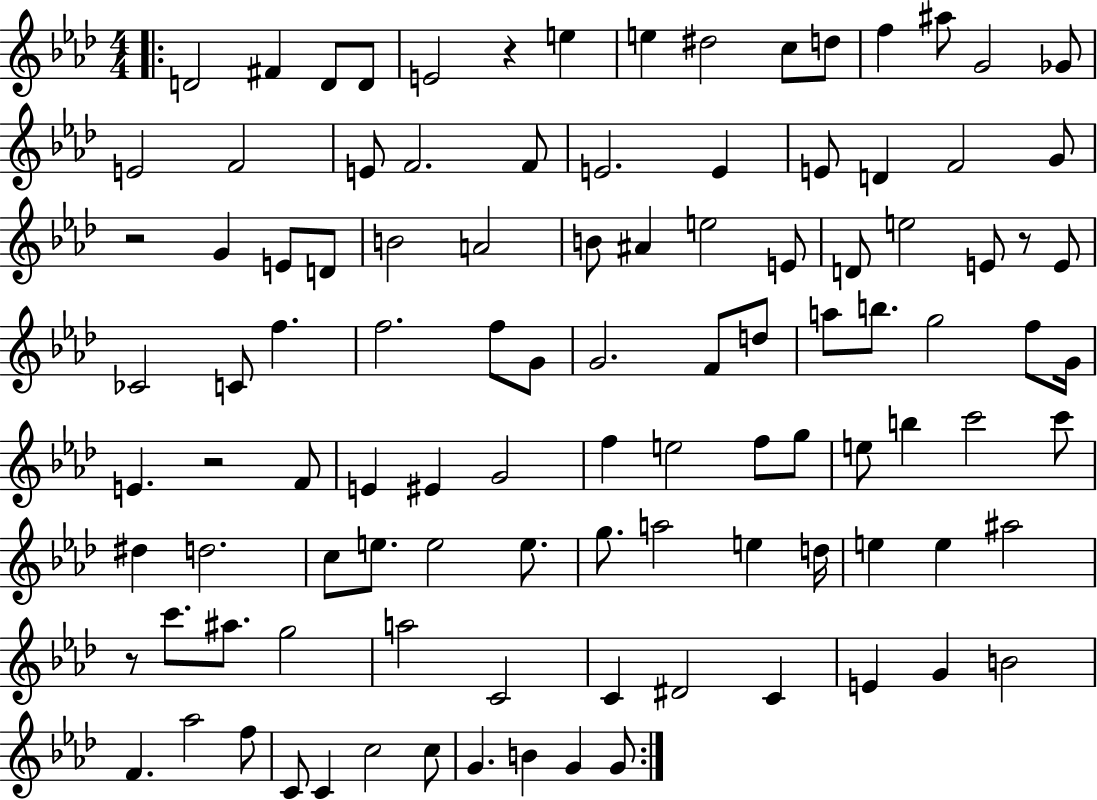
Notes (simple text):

D4/h F#4/q D4/e D4/e E4/h R/q E5/q E5/q D#5/h C5/e D5/e F5/q A#5/e G4/h Gb4/e E4/h F4/h E4/e F4/h. F4/e E4/h. E4/q E4/e D4/q F4/h G4/e R/h G4/q E4/e D4/e B4/h A4/h B4/e A#4/q E5/h E4/e D4/e E5/h E4/e R/e E4/e Cb4/h C4/e F5/q. F5/h. F5/e G4/e G4/h. F4/e D5/e A5/e B5/e. G5/h F5/e G4/s E4/q. R/h F4/e E4/q E#4/q G4/h F5/q E5/h F5/e G5/e E5/e B5/q C6/h C6/e D#5/q D5/h. C5/e E5/e. E5/h E5/e. G5/e. A5/h E5/q D5/s E5/q E5/q A#5/h R/e C6/e. A#5/e. G5/h A5/h C4/h C4/q D#4/h C4/q E4/q G4/q B4/h F4/q. Ab5/h F5/e C4/e C4/q C5/h C5/e G4/q. B4/q G4/q G4/e